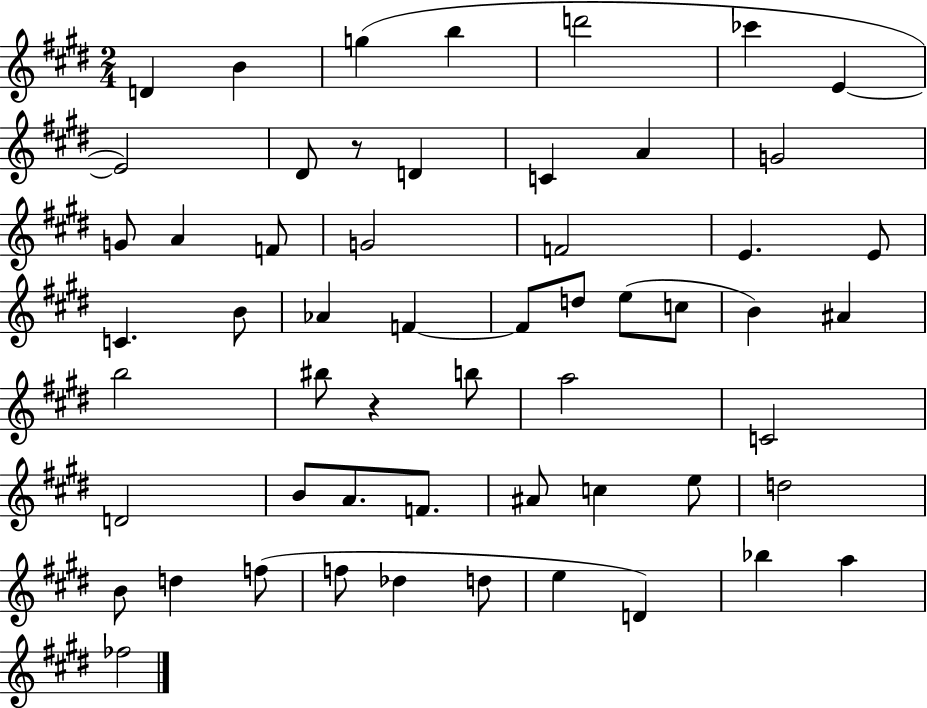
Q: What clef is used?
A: treble